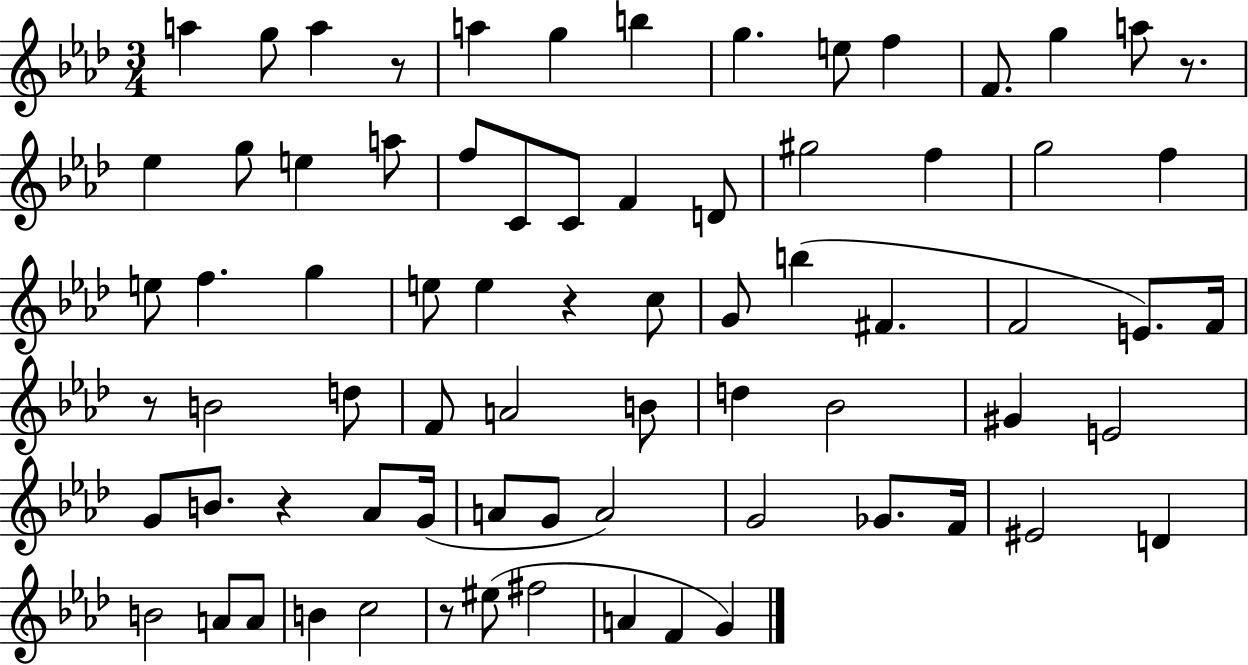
A5/q G5/e A5/q R/e A5/q G5/q B5/q G5/q. E5/e F5/q F4/e. G5/q A5/e R/e. Eb5/q G5/e E5/q A5/e F5/e C4/e C4/e F4/q D4/e G#5/h F5/q G5/h F5/q E5/e F5/q. G5/q E5/e E5/q R/q C5/e G4/e B5/q F#4/q. F4/h E4/e. F4/s R/e B4/h D5/e F4/e A4/h B4/e D5/q Bb4/h G#4/q E4/h G4/e B4/e. R/q Ab4/e G4/s A4/e G4/e A4/h G4/h Gb4/e. F4/s E#4/h D4/q B4/h A4/e A4/e B4/q C5/h R/e E#5/e F#5/h A4/q F4/q G4/q